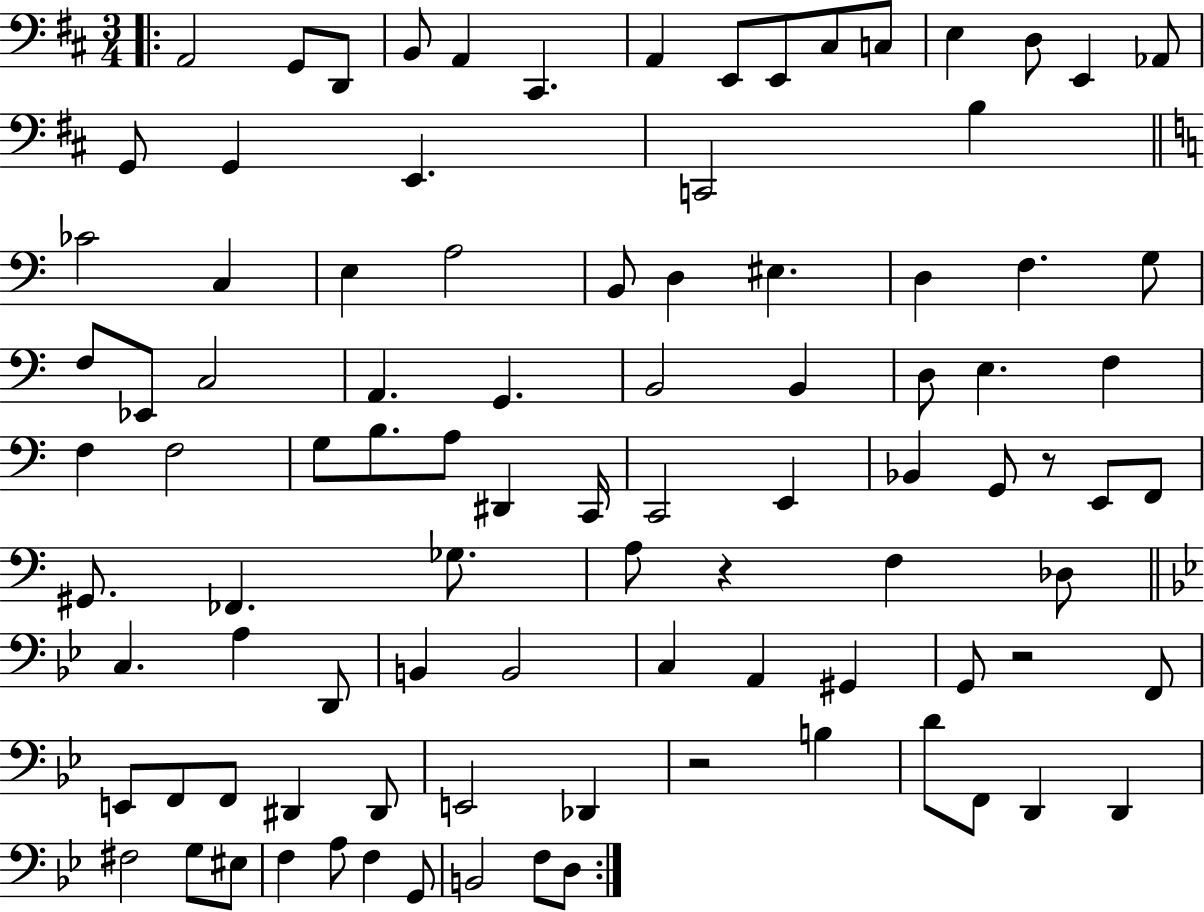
X:1
T:
M:3/4
L:1/8
K:D clef=bass
|: A,,4 G,, D,, | B,, A,,2 C,,3 | A,,2 E,, E,, C, =C, | E,2 D, E,,2 _A,, |
G,, G,,2 E,,3 | =C,,4 B,2 ||
K:C clef=bass
_C4 =C,2 | E,2 A,4 | B,, D,2 ^E,3 | D,2 F,3 G, |
F, _E,, C,4 | A,,3 G,,3 | B,,4 B,,2 | D, E,3 F,2 |
F,2 F,4 | G, B,3/2 A, ^D,,2 C,,/2 | C,,4 E,,2 | _B,,2 G,, z E,, F,, |
^G,,3/2 _F,,3 _G,3/2 | A, z2 F,2 _D, ||
K:Bb clef=bass
C,3 A,2 D,, | =B,,2 =B,,4 | C,2 A,,2 ^G,,2 | G,, z4 F,, |
=E,, F,, F,, ^D,,2 ^D,, | =E,,4 _D,,2 | z4 =B,2 | D F,, D,,2 D,,2 |
^F,4 G, ^E, | F,2 A, F,2 G,, | =B,,4 F, D, :|